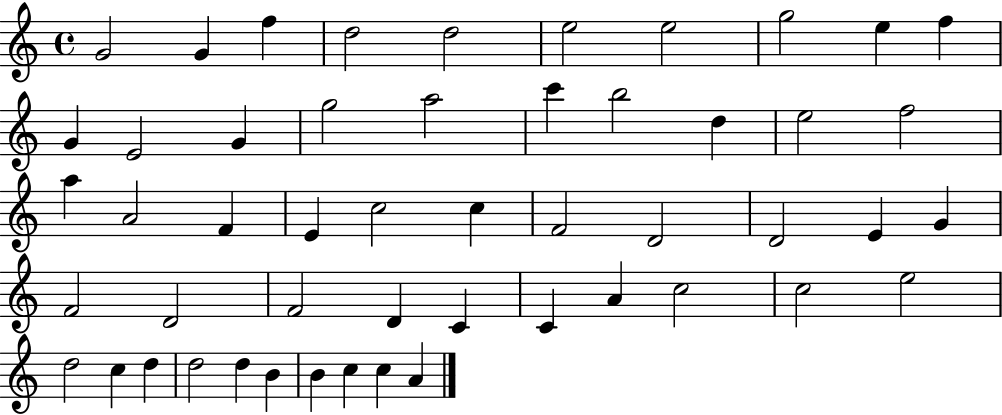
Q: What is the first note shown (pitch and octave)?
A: G4